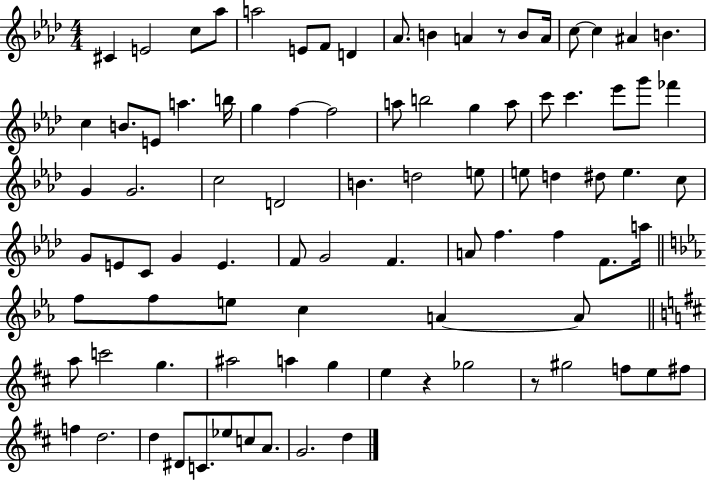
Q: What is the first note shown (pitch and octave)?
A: C#4